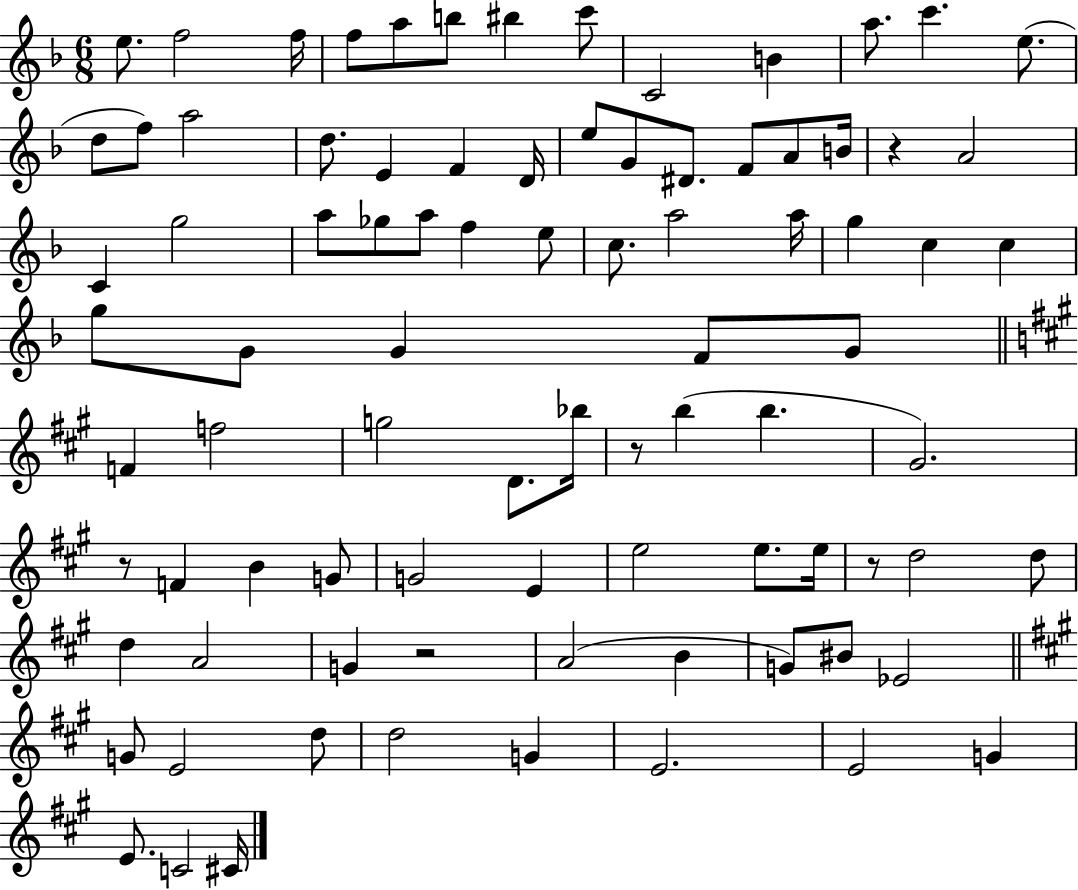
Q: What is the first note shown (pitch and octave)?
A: E5